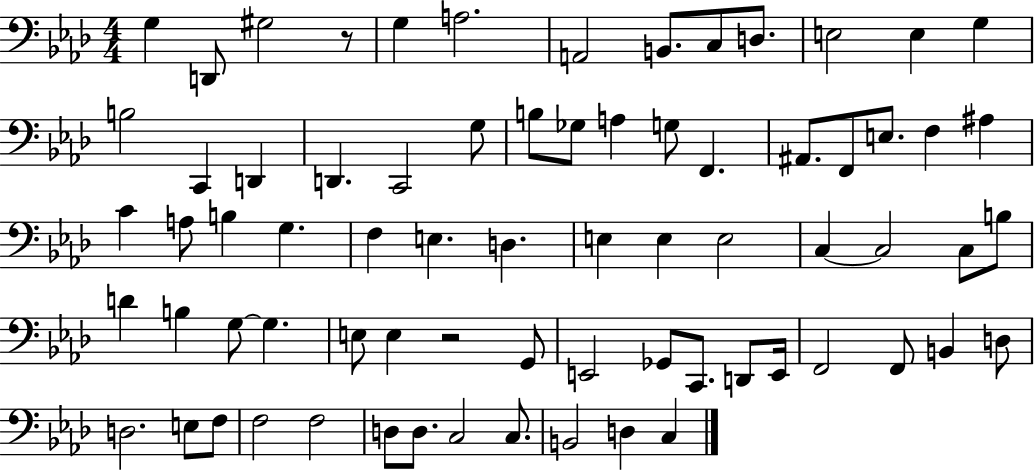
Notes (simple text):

G3/q D2/e G#3/h R/e G3/q A3/h. A2/h B2/e. C3/e D3/e. E3/h E3/q G3/q B3/h C2/q D2/q D2/q. C2/h G3/e B3/e Gb3/e A3/q G3/e F2/q. A#2/e. F2/e E3/e. F3/q A#3/q C4/q A3/e B3/q G3/q. F3/q E3/q. D3/q. E3/q E3/q E3/h C3/q C3/h C3/e B3/e D4/q B3/q G3/e G3/q. E3/e E3/q R/h G2/e E2/h Gb2/e C2/e. D2/e E2/s F2/h F2/e B2/q D3/e D3/h. E3/e F3/e F3/h F3/h D3/e D3/e. C3/h C3/e. B2/h D3/q C3/q